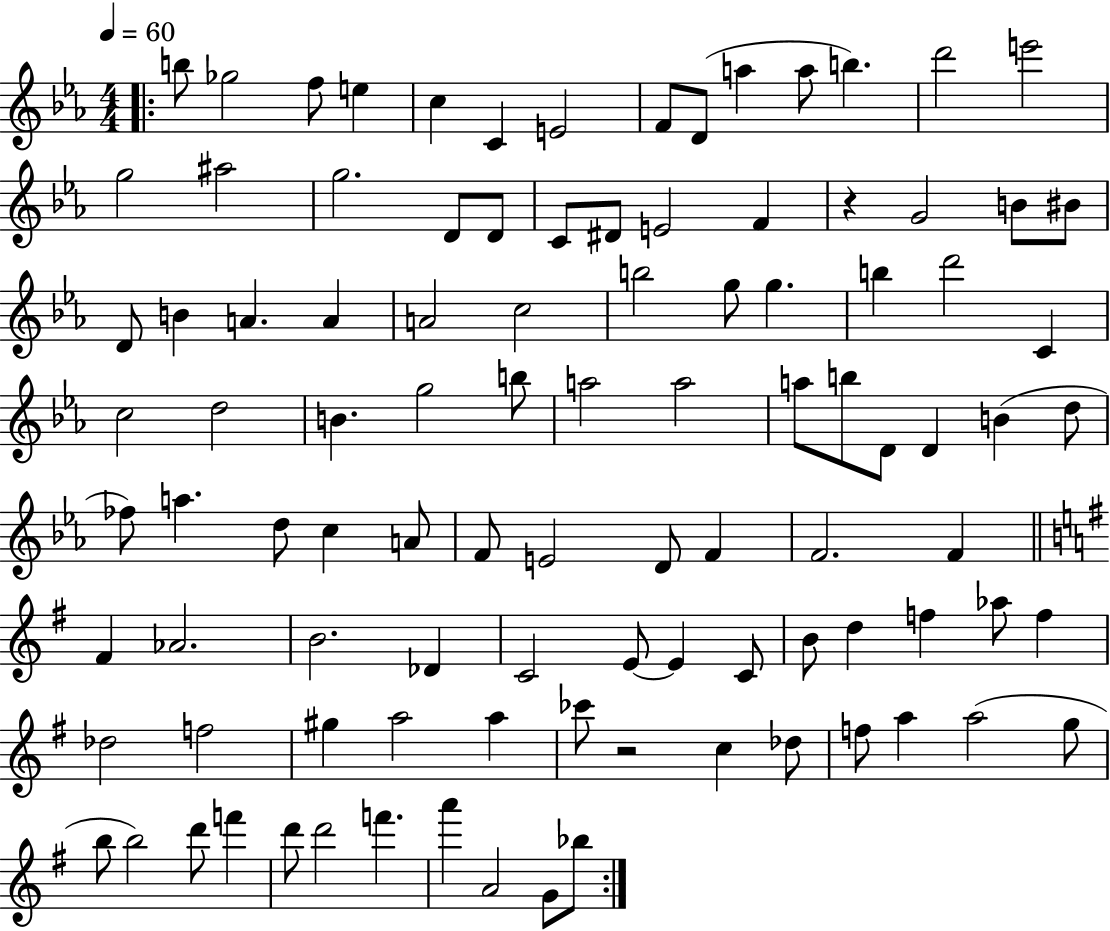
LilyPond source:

{
  \clef treble
  \numericTimeSignature
  \time 4/4
  \key ees \major
  \tempo 4 = 60
  \repeat volta 2 { \bar ".|:" b''8 ges''2 f''8 e''4 | c''4 c'4 e'2 | f'8 d'8( a''4 a''8 b''4.) | d'''2 e'''2 | \break g''2 ais''2 | g''2. d'8 d'8 | c'8 dis'8 e'2 f'4 | r4 g'2 b'8 bis'8 | \break d'8 b'4 a'4. a'4 | a'2 c''2 | b''2 g''8 g''4. | b''4 d'''2 c'4 | \break c''2 d''2 | b'4. g''2 b''8 | a''2 a''2 | a''8 b''8 d'8 d'4 b'4( d''8 | \break fes''8) a''4. d''8 c''4 a'8 | f'8 e'2 d'8 f'4 | f'2. f'4 | \bar "||" \break \key g \major fis'4 aes'2. | b'2. des'4 | c'2 e'8~ e'4 c'8 | b'8 d''4 f''4 aes''8 f''4 | \break des''2 f''2 | gis''4 a''2 a''4 | ces'''8 r2 c''4 des''8 | f''8 a''4 a''2( g''8 | \break b''8 b''2) d'''8 f'''4 | d'''8 d'''2 f'''4. | a'''4 a'2 g'8 bes''8 | }
}